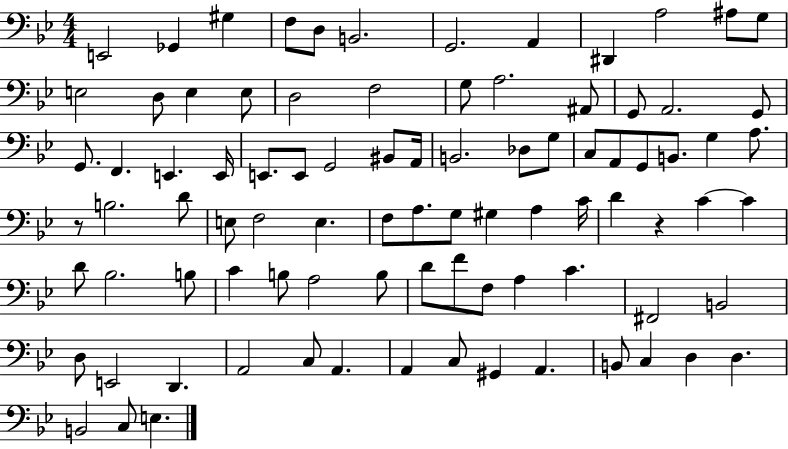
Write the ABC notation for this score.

X:1
T:
M:4/4
L:1/8
K:Bb clef=bass
=E,,4 _G,,2 ^G,2 | F, D, =B,,6 | G,,6 A,,2 | ^D,,2 A,4 ^A, G, |
=E,4 D, =E,2 =E, | D,4 F,4 | G, A,6 ^A,, | G,, A,,6 G,, |
G,,3/2 F,,3 =E,,3 =E,,/2 | =E,,3/2 =E,, G,,4 ^B,, A,,/2 | =B,,6 _D, G, | C, A,, G,, =B,,3/2 G,2 A,3/2 |
z =B,6 D | =E, F,4 =E,3 | F, A,3/2 G, ^G,2 A,2 C/2 | D2 z2 C2- C2 |
D B,6 =B, | C2 =B, A,4 =B, | D F F, A,2 C3 | ^F,,4 =B,,4 |
D, =E,,4 D,,3 | A,,4 C, A,,3 | A,,2 C, ^G,,2 A,,3 | =B,, C,2 D,2 D,3 |
=B,,4 C, =E,3 |]